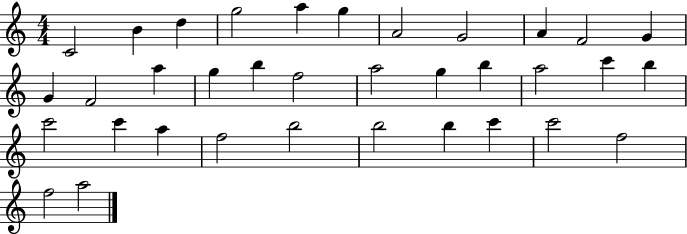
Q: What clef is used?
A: treble